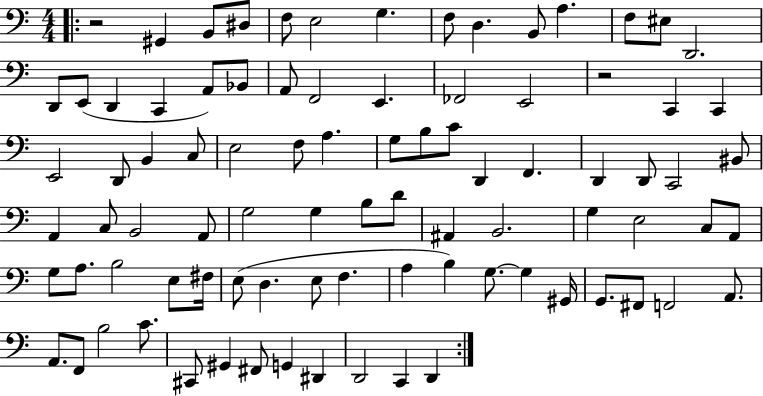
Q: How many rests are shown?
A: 2